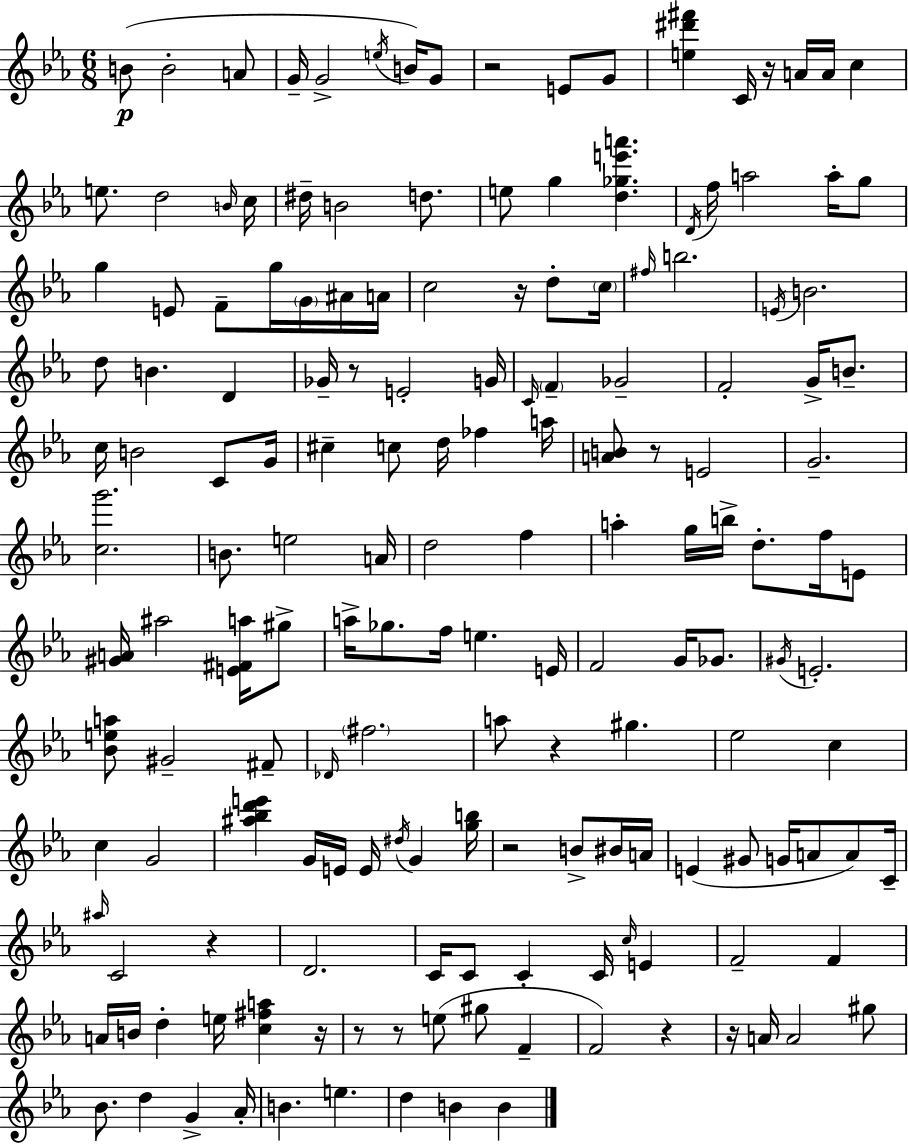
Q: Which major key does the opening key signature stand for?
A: Eb major